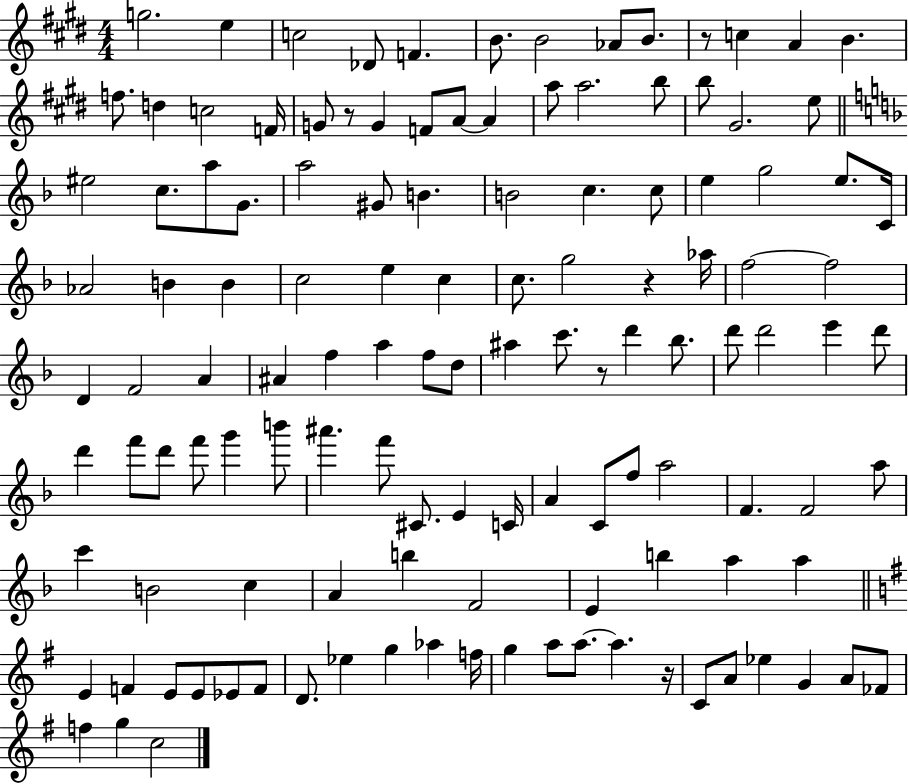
{
  \clef treble
  \numericTimeSignature
  \time 4/4
  \key e \major
  g''2. e''4 | c''2 des'8 f'4. | b'8. b'2 aes'8 b'8. | r8 c''4 a'4 b'4. | \break f''8. d''4 c''2 f'16 | g'8 r8 g'4 f'8 a'8~ a'4 | a''8 a''2. b''8 | b''8 gis'2. e''8 | \break \bar "||" \break \key d \minor eis''2 c''8. a''8 g'8. | a''2 gis'8 b'4. | b'2 c''4. c''8 | e''4 g''2 e''8. c'16 | \break aes'2 b'4 b'4 | c''2 e''4 c''4 | c''8. g''2 r4 aes''16 | f''2~ f''2 | \break d'4 f'2 a'4 | ais'4 f''4 a''4 f''8 d''8 | ais''4 c'''8. r8 d'''4 bes''8. | d'''8 d'''2 e'''4 d'''8 | \break d'''4 f'''8 d'''8 f'''8 g'''4 b'''8 | ais'''4. f'''8 cis'8. e'4 c'16 | a'4 c'8 f''8 a''2 | f'4. f'2 a''8 | \break c'''4 b'2 c''4 | a'4 b''4 f'2 | e'4 b''4 a''4 a''4 | \bar "||" \break \key g \major e'4 f'4 e'8 e'8 ees'8 f'8 | d'8. ees''4 g''4 aes''4 f''16 | g''4 a''8 a''8.~ a''4. r16 | c'8 a'8 ees''4 g'4 a'8 fes'8 | \break f''4 g''4 c''2 | \bar "|."
}